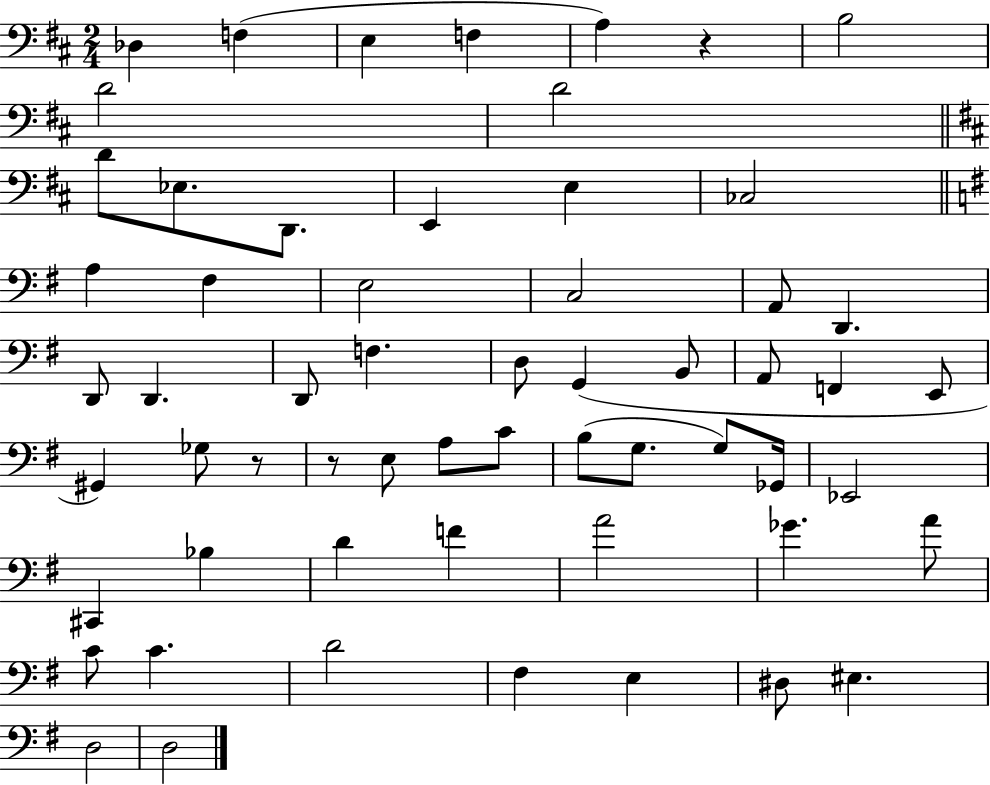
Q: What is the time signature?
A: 2/4